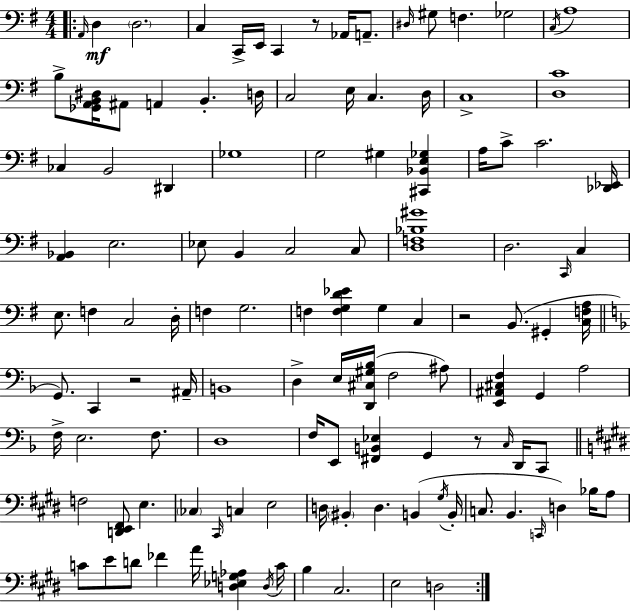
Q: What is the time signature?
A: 4/4